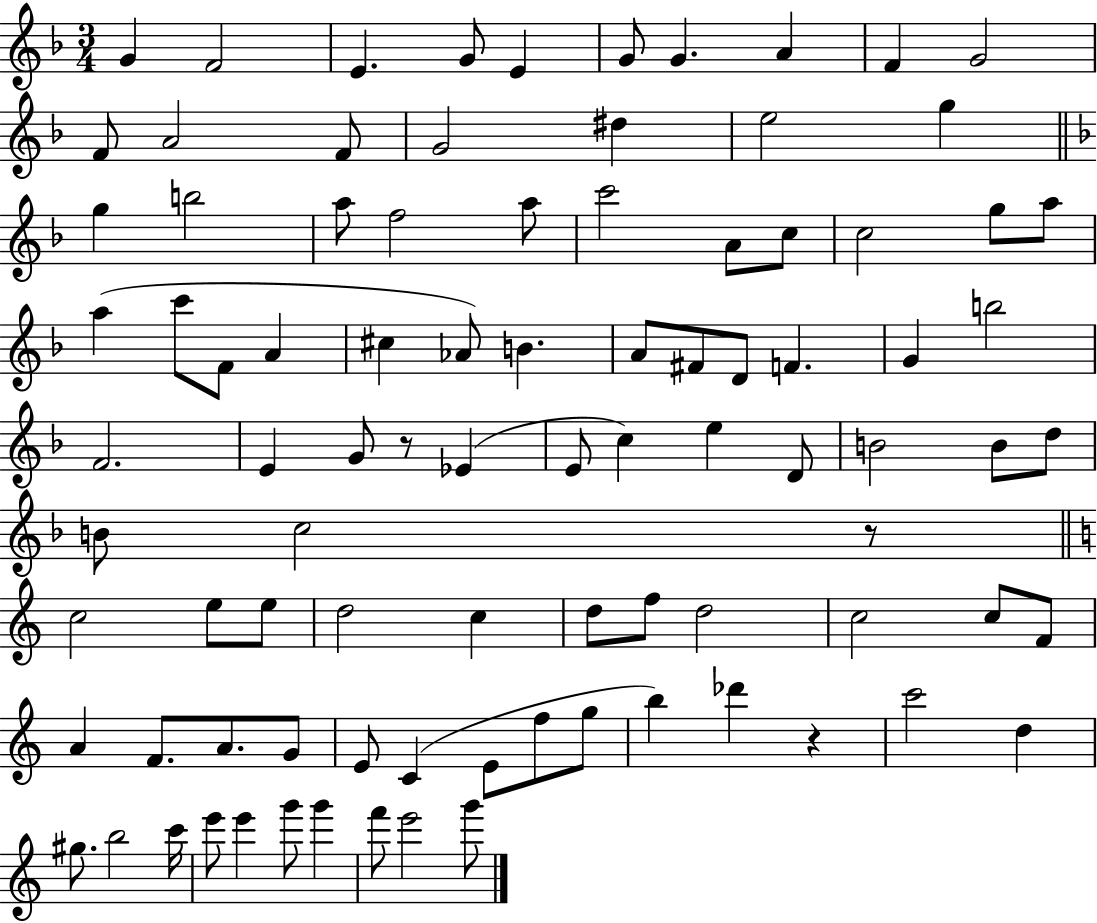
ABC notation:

X:1
T:
M:3/4
L:1/8
K:F
G2 F4 | E3 G E2 | G G3 A2 | F2 G4 |
F A4 F | G4 ^d2 | e4 g2 ||
K:F
g2 =b4 | a f4 a | c'4 A c | c4 g a |
(a2 c' F A2 | ^c2 _A) =B3 | A ^F D =F3 | G2 =b4 |
F6 | E2 G z (_E2 | E c2) e2 D | =B4 =B d |
=B c4 z ||
K:C
c4 e e | d4 c2 | d f d4 | c4 c F |
A2 F3/2 A3/2 G | E (C2 E f g | b2) _d'2 z2 | c'4 d2 |
^g3/2 b4 c'/2 | e' e'2 g' g'2 | f' e'4 g' |]